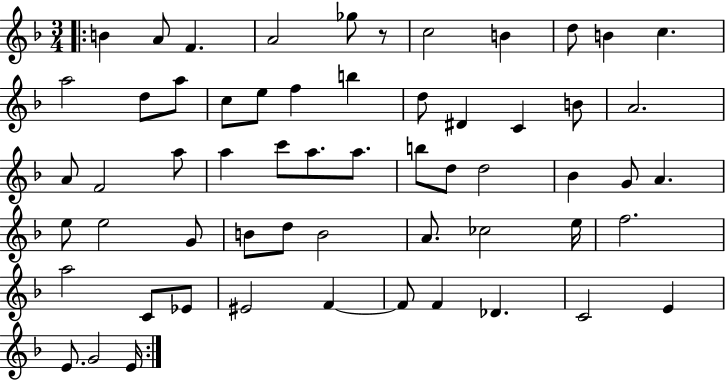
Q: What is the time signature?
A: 3/4